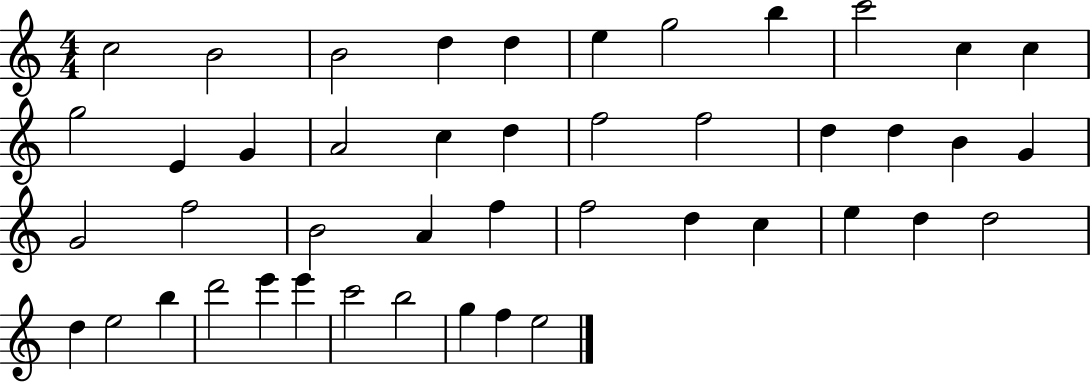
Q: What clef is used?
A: treble